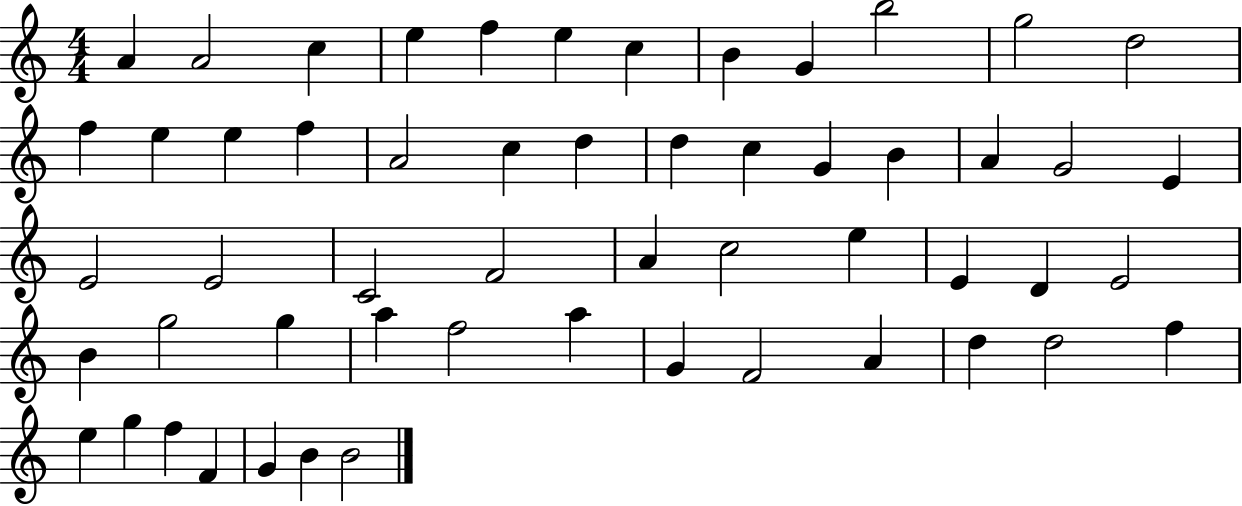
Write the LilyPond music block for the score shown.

{
  \clef treble
  \numericTimeSignature
  \time 4/4
  \key c \major
  a'4 a'2 c''4 | e''4 f''4 e''4 c''4 | b'4 g'4 b''2 | g''2 d''2 | \break f''4 e''4 e''4 f''4 | a'2 c''4 d''4 | d''4 c''4 g'4 b'4 | a'4 g'2 e'4 | \break e'2 e'2 | c'2 f'2 | a'4 c''2 e''4 | e'4 d'4 e'2 | \break b'4 g''2 g''4 | a''4 f''2 a''4 | g'4 f'2 a'4 | d''4 d''2 f''4 | \break e''4 g''4 f''4 f'4 | g'4 b'4 b'2 | \bar "|."
}